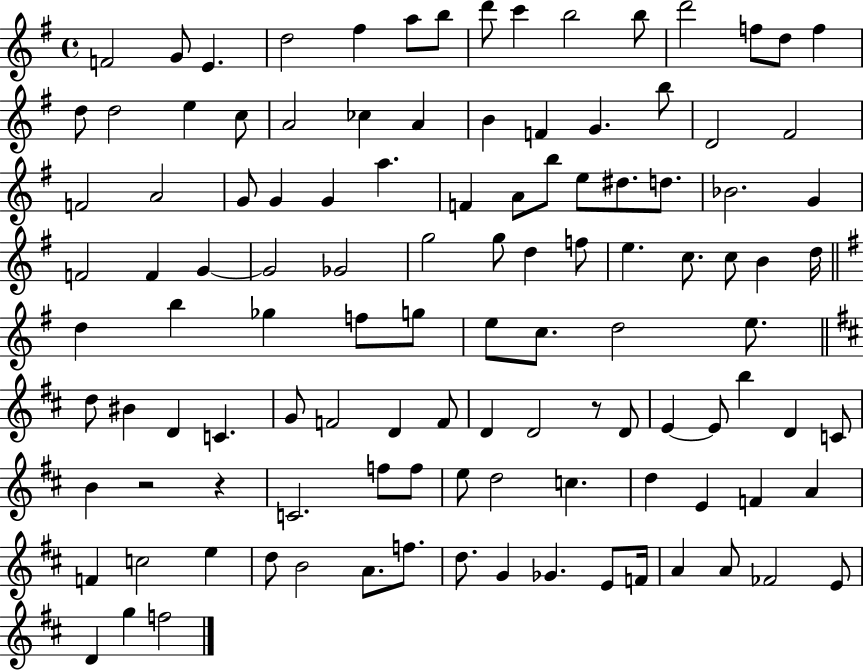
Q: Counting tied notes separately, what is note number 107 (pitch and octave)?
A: Fb4